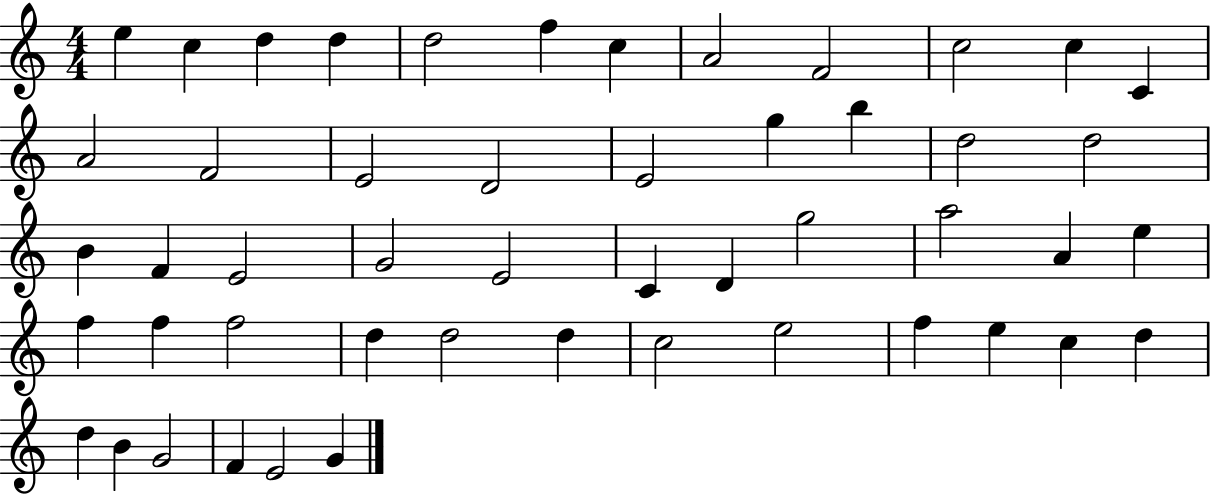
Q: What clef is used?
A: treble